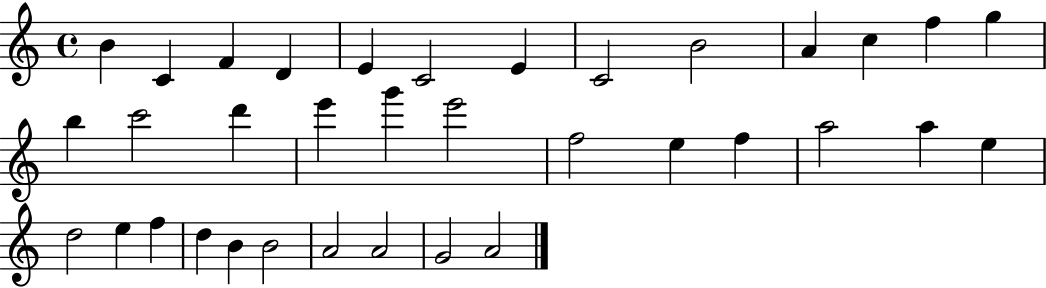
{
  \clef treble
  \time 4/4
  \defaultTimeSignature
  \key c \major
  b'4 c'4 f'4 d'4 | e'4 c'2 e'4 | c'2 b'2 | a'4 c''4 f''4 g''4 | \break b''4 c'''2 d'''4 | e'''4 g'''4 e'''2 | f''2 e''4 f''4 | a''2 a''4 e''4 | \break d''2 e''4 f''4 | d''4 b'4 b'2 | a'2 a'2 | g'2 a'2 | \break \bar "|."
}